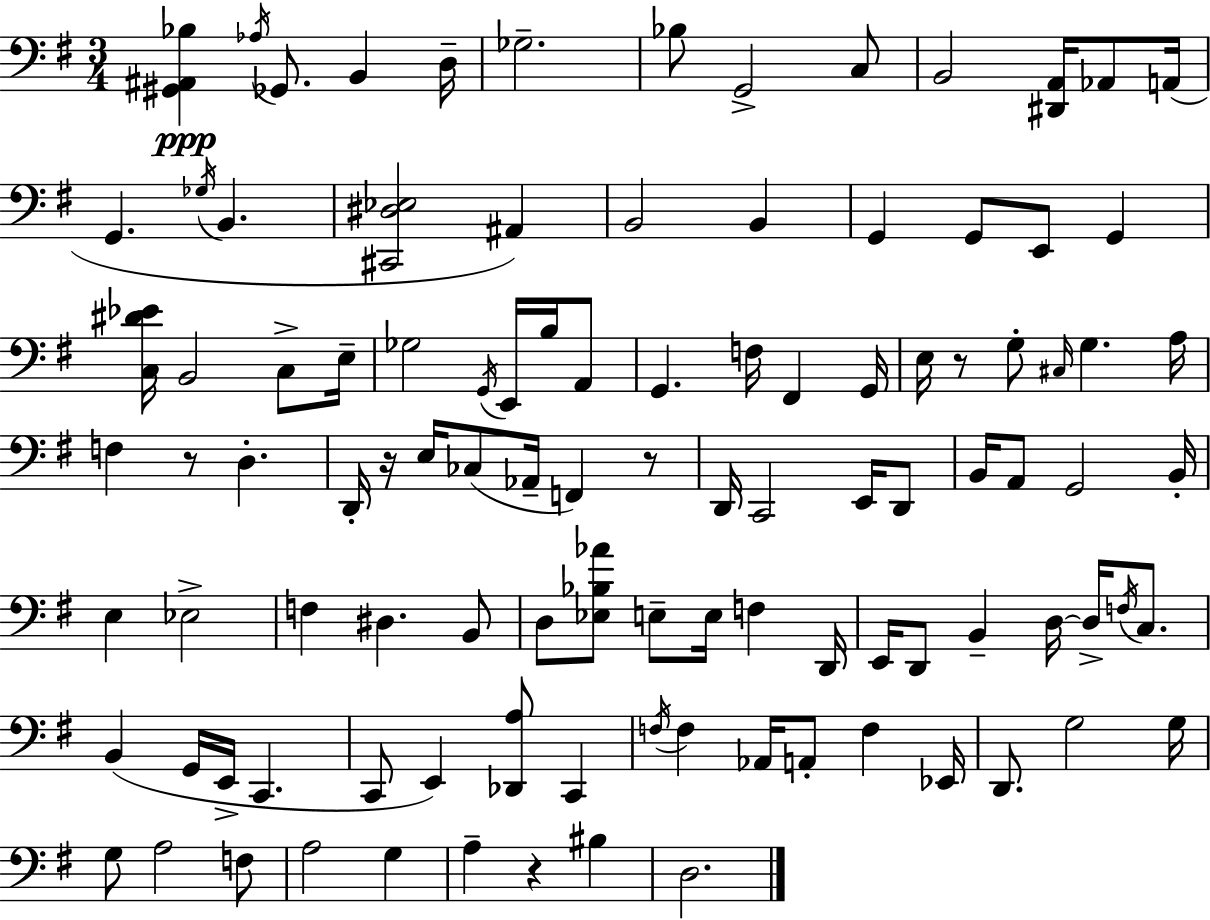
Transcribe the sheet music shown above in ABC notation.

X:1
T:
M:3/4
L:1/8
K:G clef=bass
!ppp![^G,,^A,,_B,]2 {/_A,/2} _G,,3/2 =B,,2 !tenuto!D,/2 | !tenuto!_G,6 | _B, !accent!G,,4 C, | B,,4 [^D,,A,,]/2 _A,, (=A,,/2 |
G,,3 {/_G,/2} B,,3 | [^C,,^D,_E,]4 ^A,,2) | B,,4 B,,2 | G,,2 G,, E,, G,,2 |
[C,^D_E]/2 B,,4 !accent!C, !tenuto!=E,/2 | _G,4 {/=G,,/2} E,,/2 B,/2 A,, | G,,3 =F,/2 ^F,,2 G,,/2 | E,/2 z .G, {^C,/2} G,3 A,/2 |
=F,2 z .D,3 | .D,,/2 z/2 E,/2 (_C, !tenuto!_A,,/2 =F,,2) z | D,,/2 C,,4 E,,/2 D,, | B,,/2 A,, G,,4 .B,,/2 |
E,2 !accent!_E,4 | =F,2 ^D,3 B,, | D, [_E,_B,_A] !tenuto!=E, =E,/2 =F,2 D,,/2 | E,,/2 D,, !tenuto!B,,2 D,/2- !accent!D,/2 {/=F,/2} C,3/2 |
(B,,2 G,,/2 !accent!E,,/2 C,,3 | C,, E,,2) [_D,,A,] C,,2 | {/=F,/2} =F,2 _A,,/2 .=A,, =F,2 _E,,/2 | D,,3/2 G,4 G,/2 |
G, A,4 =F, | A,4 G,2 | !tenuto!A,2 z2 ^B,2 | D,6 |]